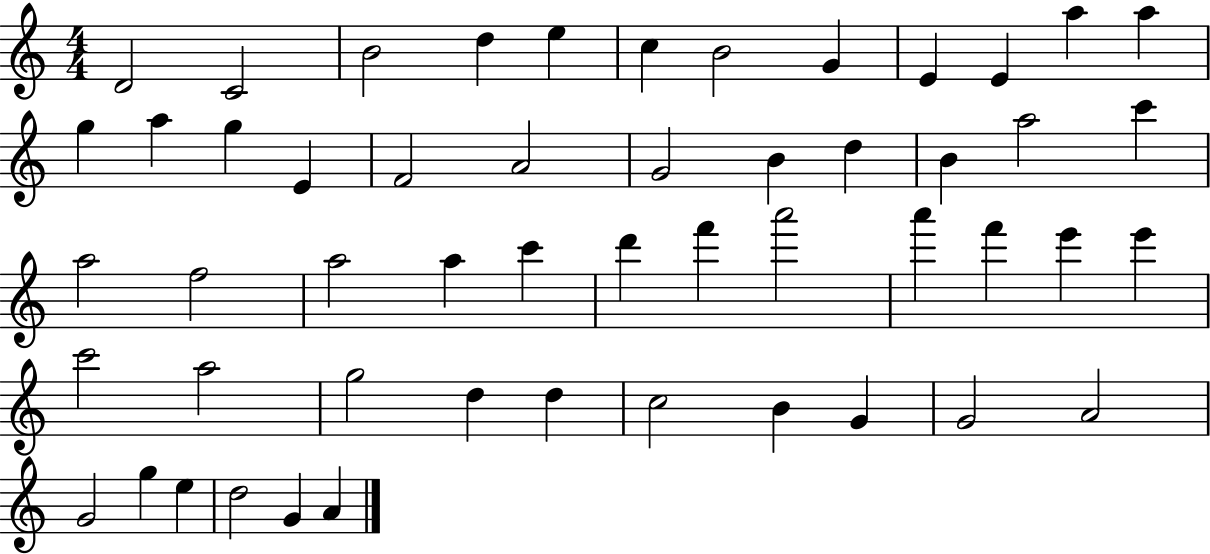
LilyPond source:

{
  \clef treble
  \numericTimeSignature
  \time 4/4
  \key c \major
  d'2 c'2 | b'2 d''4 e''4 | c''4 b'2 g'4 | e'4 e'4 a''4 a''4 | \break g''4 a''4 g''4 e'4 | f'2 a'2 | g'2 b'4 d''4 | b'4 a''2 c'''4 | \break a''2 f''2 | a''2 a''4 c'''4 | d'''4 f'''4 a'''2 | a'''4 f'''4 e'''4 e'''4 | \break c'''2 a''2 | g''2 d''4 d''4 | c''2 b'4 g'4 | g'2 a'2 | \break g'2 g''4 e''4 | d''2 g'4 a'4 | \bar "|."
}